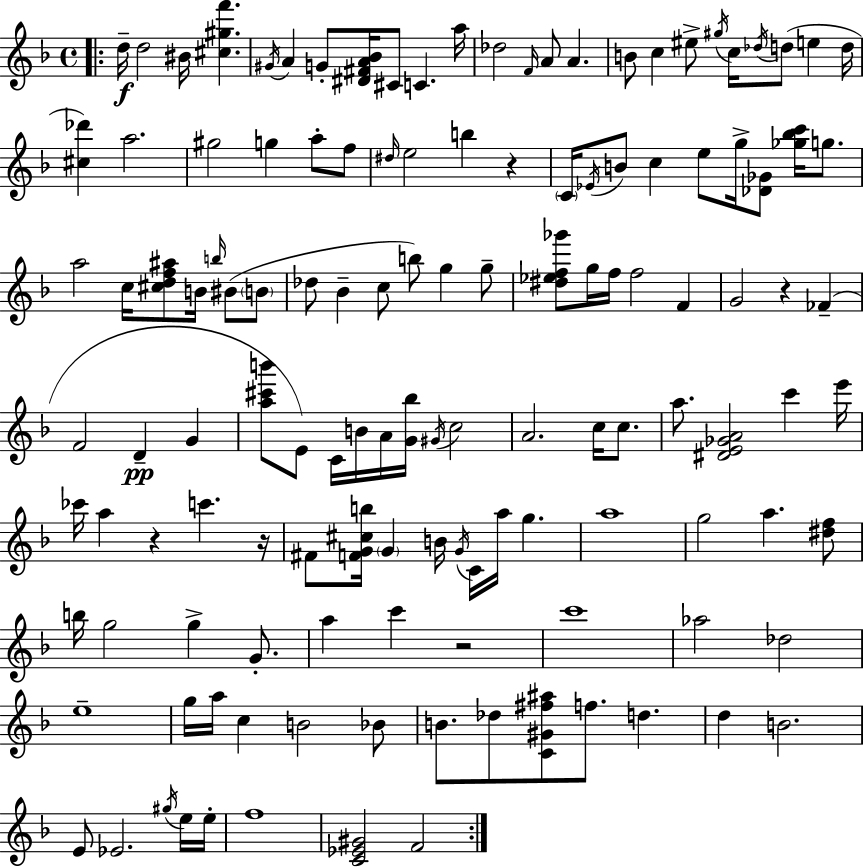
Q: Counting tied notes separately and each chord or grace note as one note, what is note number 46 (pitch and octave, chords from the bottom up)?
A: B4